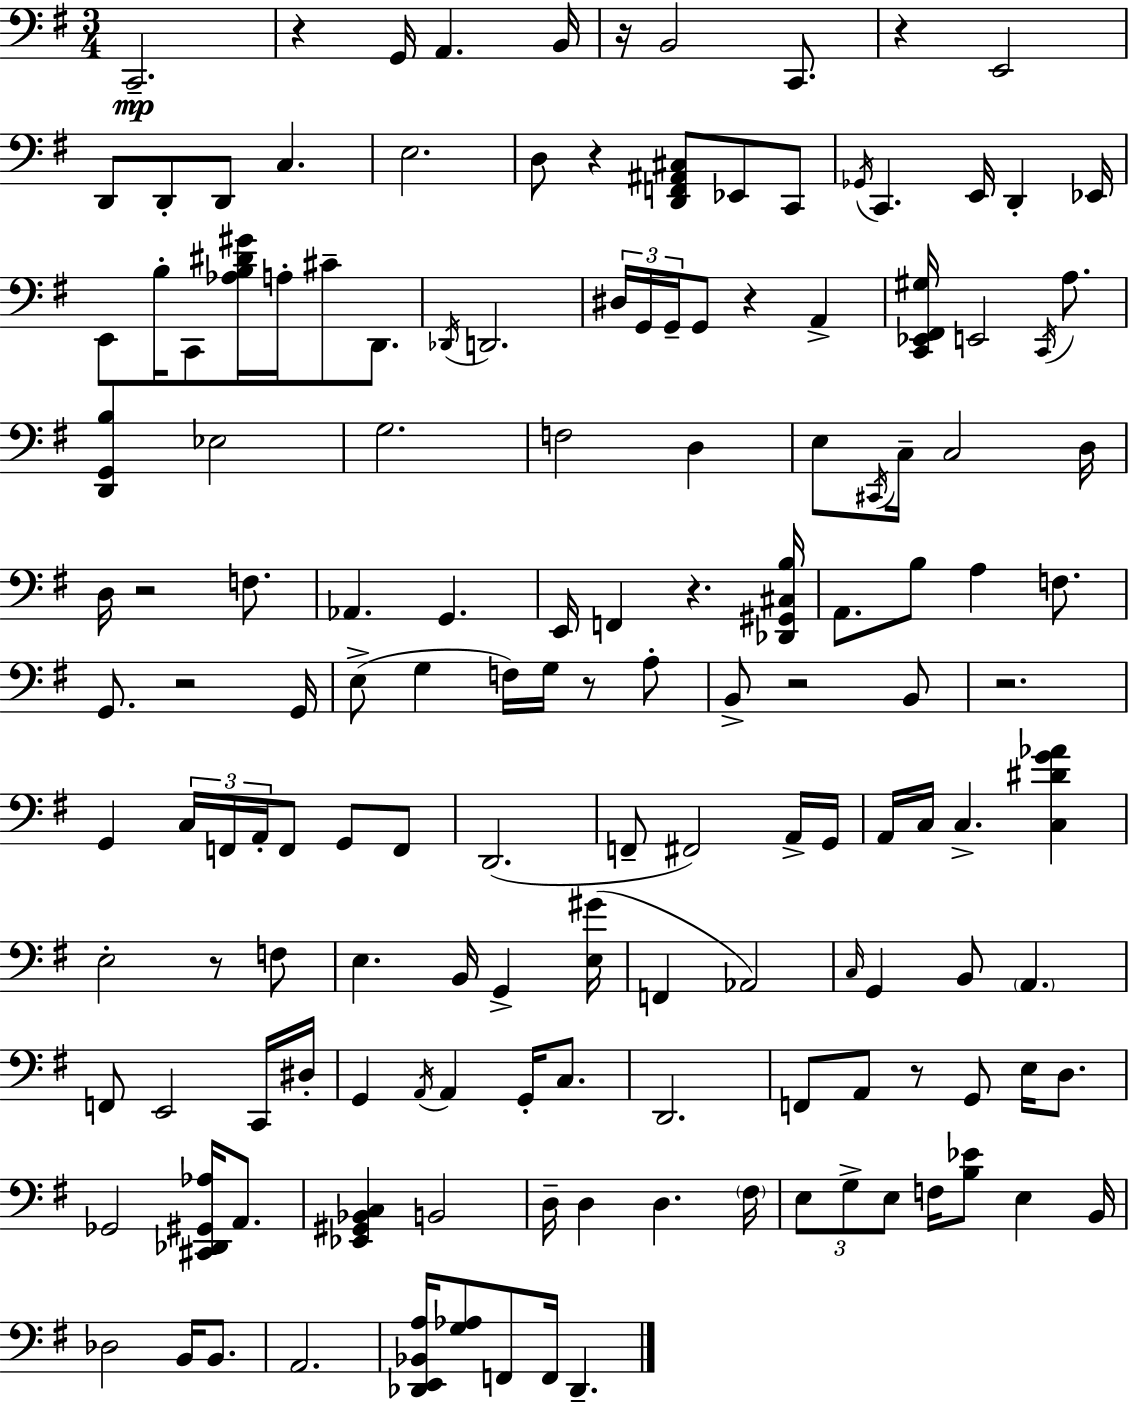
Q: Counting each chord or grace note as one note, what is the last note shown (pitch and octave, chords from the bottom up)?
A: Db2